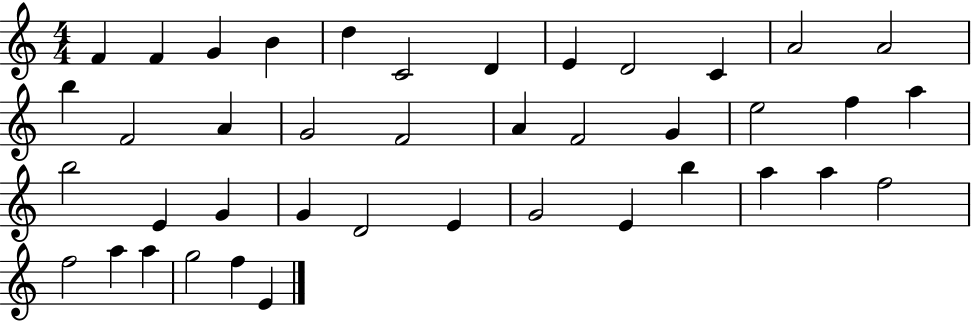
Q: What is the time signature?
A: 4/4